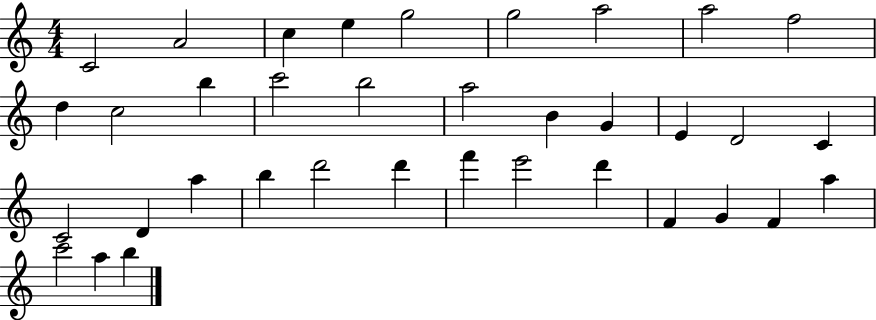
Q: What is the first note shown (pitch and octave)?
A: C4